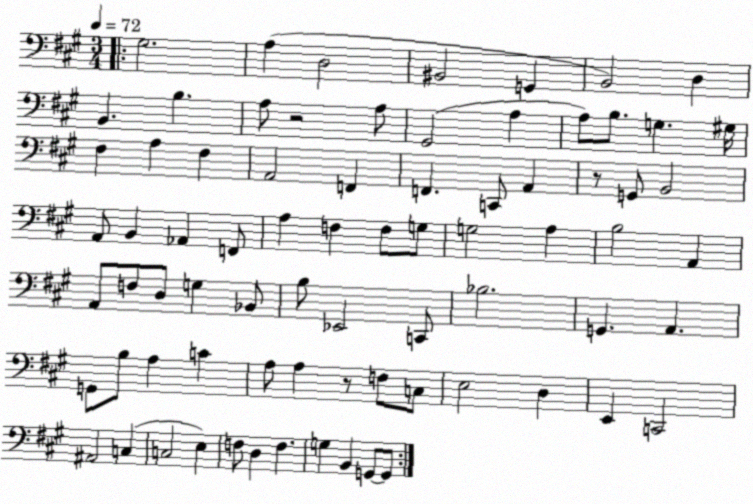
X:1
T:
M:3/4
L:1/8
Q:1/4=72
K:A clef=bass
|: G,6 | (A,2 D,4 | ^B,,4 =G,,2 | B,,4) D,2 |
B,,3 B,3 | A, z4 A, | (G,,4 A,2 | A,) B,3/2 =G,3 ^G,/2 |
F,2 A,2 F,2 | A,,4 =F,,2 | =F,,3 =C,, A,,2 | z =G,, B,,4 |
A,, B,,2 _A,,2 =F,, | A,2 =F,2 =F, =G, | =G,4 A,2 | B,4 A,,2 |
A,, =F, D, =G,2 _B,, | B, _E,,4 =C,, | _B,6 | =G,,3 A,,3 |
=G,, B, A,2 =C2 | A, A,2 z =F, =C, | E,4 D,2 | E,,2 =C,,4 |
^A,,4 (=C,2 | =C,4 E,2) | =F, D,2 =F,3 | =G,2 B,,2 =G,,- =G,, :|